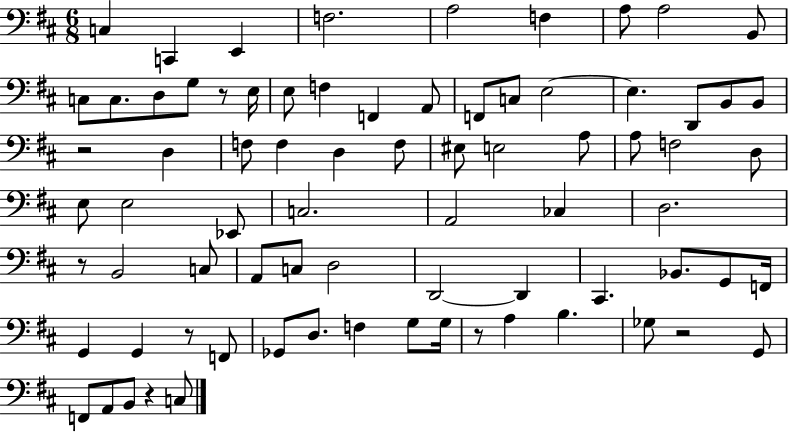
C3/q C2/q E2/q F3/h. A3/h F3/q A3/e A3/h B2/e C3/e C3/e. D3/e G3/e R/e E3/s E3/e F3/q F2/q A2/e F2/e C3/e E3/h E3/q. D2/e B2/e B2/e R/h D3/q F3/e F3/q D3/q F3/e E#3/e E3/h A3/e A3/e F3/h D3/e E3/e E3/h Eb2/e C3/h. A2/h Cb3/q D3/h. R/e B2/h C3/e A2/e C3/e D3/h D2/h D2/q C#2/q. Bb2/e. G2/e F2/s G2/q G2/q R/e F2/e Gb2/e D3/e. F3/q G3/e G3/s R/e A3/q B3/q. Gb3/e R/h G2/e F2/e A2/e B2/e R/q C3/e